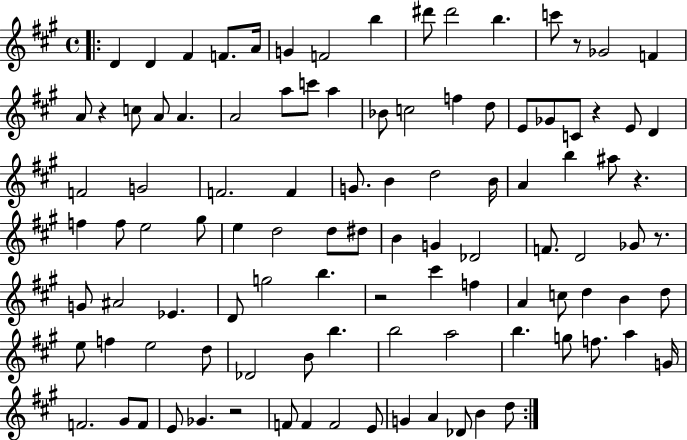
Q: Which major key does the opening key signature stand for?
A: A major